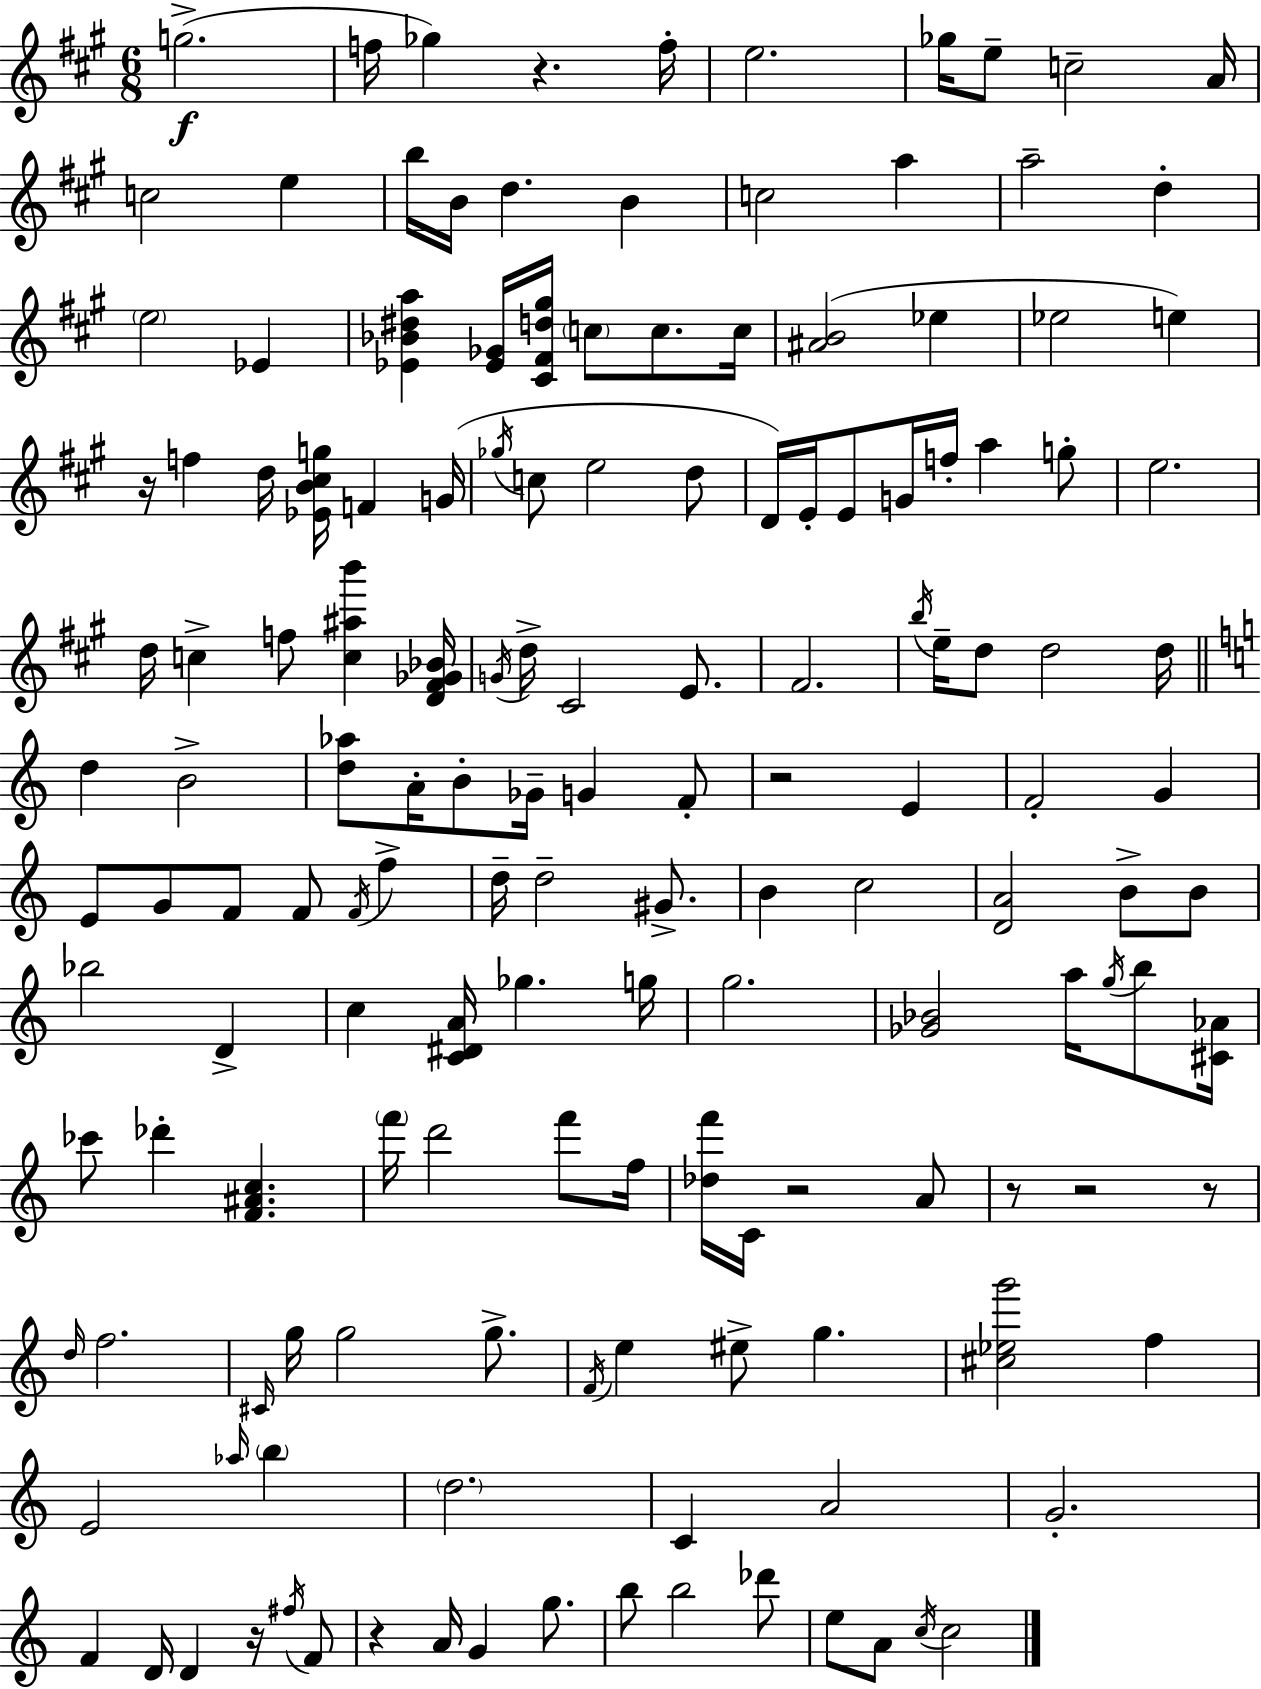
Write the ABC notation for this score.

X:1
T:
M:6/8
L:1/8
K:A
(!f!!accent!=g6 | =f/2 _g2) z3 .=f/2 | e6 | _g/2 !tenuto!e !tenuto!=c4 A/2 |
=c4 e2 | b/2 B/2 d3 B2 | =c4 a2 | !tenuto!a4 .d2 |
e4 _E2 | [_E_B^da]2 [_E_G]/2 [CF=d^g]/2 =c =c3/2 =c/2 | ([^AB]4 _e2 | _e4 =e2) |
z/2 =f2 d/2 [_EBc=g]/2 =F2 (=G/2 | {/_g/2} =c e4 d | D/2) .E/2 E =G/2 .=f/2 a2 .=g | e6 |
d/2 !accent!=c2 =f [=c^ab']2 [D^F_G_B]/2 | {/=G/2} !accent!d/2 C4 E3/2 | F6 | {/b/2} !tenuto!e/2 d d4 d/2 ||
K:Am
d2 !accent!B4 | [d_a] .=A/2 .B !tenuto!_G/2 =G2 .F | z4 E2 | .F4 G2 |
E G F F {/F/2} !accent!f2 | !tenuto!d/2 !tenuto!d4 !accent!^G3/2 | B2 c4 | [DA]4 !accent!B B |
_b4 !accent!D2 | c2 [C^DA]/2 _g3 =g/2 | g6 | [_G_B]4 a/2 {/=g/2} =b [^C_A]/2 |
_c' ._d'2 [F^A=c]3 | f'/2 d'4 f' f/2 | [_df']/2 C/2 z4 A | z z4 z |
{d/2} f6 | {^C/2} g/2 g4 !accent!g3/2 | {/F/2} e2 !accent!^e g3 | [^c_eg']4 f2 |
E4 {_a/2} b2 | d6 | C2 A4 | .G6 |
F2 D/2 D2 z/2 {/^f/2} =F | z2 A/2 G2 g3/2 | b b4 _d' | e A {/c/2} c4 |]